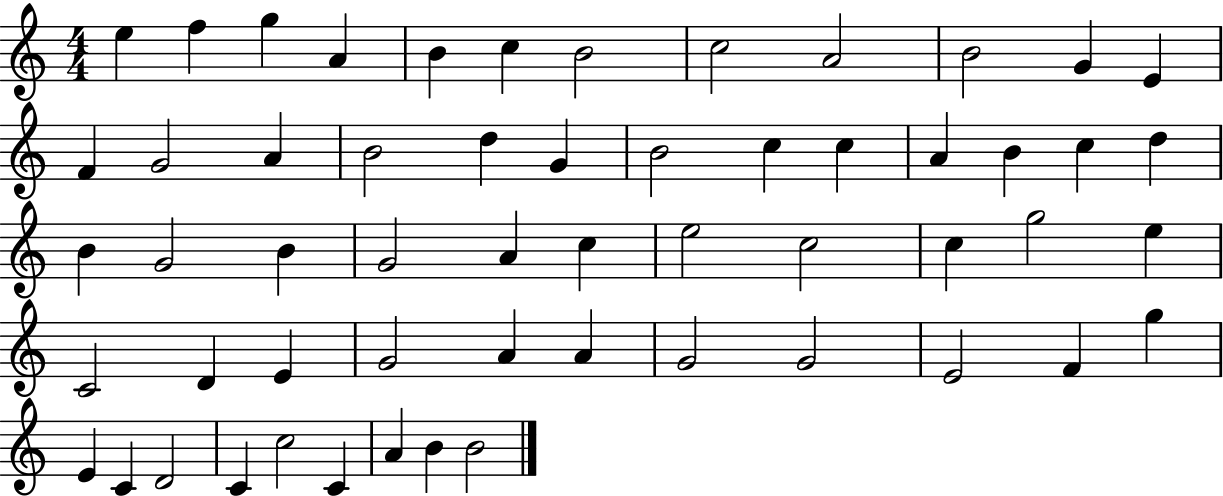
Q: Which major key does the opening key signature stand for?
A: C major